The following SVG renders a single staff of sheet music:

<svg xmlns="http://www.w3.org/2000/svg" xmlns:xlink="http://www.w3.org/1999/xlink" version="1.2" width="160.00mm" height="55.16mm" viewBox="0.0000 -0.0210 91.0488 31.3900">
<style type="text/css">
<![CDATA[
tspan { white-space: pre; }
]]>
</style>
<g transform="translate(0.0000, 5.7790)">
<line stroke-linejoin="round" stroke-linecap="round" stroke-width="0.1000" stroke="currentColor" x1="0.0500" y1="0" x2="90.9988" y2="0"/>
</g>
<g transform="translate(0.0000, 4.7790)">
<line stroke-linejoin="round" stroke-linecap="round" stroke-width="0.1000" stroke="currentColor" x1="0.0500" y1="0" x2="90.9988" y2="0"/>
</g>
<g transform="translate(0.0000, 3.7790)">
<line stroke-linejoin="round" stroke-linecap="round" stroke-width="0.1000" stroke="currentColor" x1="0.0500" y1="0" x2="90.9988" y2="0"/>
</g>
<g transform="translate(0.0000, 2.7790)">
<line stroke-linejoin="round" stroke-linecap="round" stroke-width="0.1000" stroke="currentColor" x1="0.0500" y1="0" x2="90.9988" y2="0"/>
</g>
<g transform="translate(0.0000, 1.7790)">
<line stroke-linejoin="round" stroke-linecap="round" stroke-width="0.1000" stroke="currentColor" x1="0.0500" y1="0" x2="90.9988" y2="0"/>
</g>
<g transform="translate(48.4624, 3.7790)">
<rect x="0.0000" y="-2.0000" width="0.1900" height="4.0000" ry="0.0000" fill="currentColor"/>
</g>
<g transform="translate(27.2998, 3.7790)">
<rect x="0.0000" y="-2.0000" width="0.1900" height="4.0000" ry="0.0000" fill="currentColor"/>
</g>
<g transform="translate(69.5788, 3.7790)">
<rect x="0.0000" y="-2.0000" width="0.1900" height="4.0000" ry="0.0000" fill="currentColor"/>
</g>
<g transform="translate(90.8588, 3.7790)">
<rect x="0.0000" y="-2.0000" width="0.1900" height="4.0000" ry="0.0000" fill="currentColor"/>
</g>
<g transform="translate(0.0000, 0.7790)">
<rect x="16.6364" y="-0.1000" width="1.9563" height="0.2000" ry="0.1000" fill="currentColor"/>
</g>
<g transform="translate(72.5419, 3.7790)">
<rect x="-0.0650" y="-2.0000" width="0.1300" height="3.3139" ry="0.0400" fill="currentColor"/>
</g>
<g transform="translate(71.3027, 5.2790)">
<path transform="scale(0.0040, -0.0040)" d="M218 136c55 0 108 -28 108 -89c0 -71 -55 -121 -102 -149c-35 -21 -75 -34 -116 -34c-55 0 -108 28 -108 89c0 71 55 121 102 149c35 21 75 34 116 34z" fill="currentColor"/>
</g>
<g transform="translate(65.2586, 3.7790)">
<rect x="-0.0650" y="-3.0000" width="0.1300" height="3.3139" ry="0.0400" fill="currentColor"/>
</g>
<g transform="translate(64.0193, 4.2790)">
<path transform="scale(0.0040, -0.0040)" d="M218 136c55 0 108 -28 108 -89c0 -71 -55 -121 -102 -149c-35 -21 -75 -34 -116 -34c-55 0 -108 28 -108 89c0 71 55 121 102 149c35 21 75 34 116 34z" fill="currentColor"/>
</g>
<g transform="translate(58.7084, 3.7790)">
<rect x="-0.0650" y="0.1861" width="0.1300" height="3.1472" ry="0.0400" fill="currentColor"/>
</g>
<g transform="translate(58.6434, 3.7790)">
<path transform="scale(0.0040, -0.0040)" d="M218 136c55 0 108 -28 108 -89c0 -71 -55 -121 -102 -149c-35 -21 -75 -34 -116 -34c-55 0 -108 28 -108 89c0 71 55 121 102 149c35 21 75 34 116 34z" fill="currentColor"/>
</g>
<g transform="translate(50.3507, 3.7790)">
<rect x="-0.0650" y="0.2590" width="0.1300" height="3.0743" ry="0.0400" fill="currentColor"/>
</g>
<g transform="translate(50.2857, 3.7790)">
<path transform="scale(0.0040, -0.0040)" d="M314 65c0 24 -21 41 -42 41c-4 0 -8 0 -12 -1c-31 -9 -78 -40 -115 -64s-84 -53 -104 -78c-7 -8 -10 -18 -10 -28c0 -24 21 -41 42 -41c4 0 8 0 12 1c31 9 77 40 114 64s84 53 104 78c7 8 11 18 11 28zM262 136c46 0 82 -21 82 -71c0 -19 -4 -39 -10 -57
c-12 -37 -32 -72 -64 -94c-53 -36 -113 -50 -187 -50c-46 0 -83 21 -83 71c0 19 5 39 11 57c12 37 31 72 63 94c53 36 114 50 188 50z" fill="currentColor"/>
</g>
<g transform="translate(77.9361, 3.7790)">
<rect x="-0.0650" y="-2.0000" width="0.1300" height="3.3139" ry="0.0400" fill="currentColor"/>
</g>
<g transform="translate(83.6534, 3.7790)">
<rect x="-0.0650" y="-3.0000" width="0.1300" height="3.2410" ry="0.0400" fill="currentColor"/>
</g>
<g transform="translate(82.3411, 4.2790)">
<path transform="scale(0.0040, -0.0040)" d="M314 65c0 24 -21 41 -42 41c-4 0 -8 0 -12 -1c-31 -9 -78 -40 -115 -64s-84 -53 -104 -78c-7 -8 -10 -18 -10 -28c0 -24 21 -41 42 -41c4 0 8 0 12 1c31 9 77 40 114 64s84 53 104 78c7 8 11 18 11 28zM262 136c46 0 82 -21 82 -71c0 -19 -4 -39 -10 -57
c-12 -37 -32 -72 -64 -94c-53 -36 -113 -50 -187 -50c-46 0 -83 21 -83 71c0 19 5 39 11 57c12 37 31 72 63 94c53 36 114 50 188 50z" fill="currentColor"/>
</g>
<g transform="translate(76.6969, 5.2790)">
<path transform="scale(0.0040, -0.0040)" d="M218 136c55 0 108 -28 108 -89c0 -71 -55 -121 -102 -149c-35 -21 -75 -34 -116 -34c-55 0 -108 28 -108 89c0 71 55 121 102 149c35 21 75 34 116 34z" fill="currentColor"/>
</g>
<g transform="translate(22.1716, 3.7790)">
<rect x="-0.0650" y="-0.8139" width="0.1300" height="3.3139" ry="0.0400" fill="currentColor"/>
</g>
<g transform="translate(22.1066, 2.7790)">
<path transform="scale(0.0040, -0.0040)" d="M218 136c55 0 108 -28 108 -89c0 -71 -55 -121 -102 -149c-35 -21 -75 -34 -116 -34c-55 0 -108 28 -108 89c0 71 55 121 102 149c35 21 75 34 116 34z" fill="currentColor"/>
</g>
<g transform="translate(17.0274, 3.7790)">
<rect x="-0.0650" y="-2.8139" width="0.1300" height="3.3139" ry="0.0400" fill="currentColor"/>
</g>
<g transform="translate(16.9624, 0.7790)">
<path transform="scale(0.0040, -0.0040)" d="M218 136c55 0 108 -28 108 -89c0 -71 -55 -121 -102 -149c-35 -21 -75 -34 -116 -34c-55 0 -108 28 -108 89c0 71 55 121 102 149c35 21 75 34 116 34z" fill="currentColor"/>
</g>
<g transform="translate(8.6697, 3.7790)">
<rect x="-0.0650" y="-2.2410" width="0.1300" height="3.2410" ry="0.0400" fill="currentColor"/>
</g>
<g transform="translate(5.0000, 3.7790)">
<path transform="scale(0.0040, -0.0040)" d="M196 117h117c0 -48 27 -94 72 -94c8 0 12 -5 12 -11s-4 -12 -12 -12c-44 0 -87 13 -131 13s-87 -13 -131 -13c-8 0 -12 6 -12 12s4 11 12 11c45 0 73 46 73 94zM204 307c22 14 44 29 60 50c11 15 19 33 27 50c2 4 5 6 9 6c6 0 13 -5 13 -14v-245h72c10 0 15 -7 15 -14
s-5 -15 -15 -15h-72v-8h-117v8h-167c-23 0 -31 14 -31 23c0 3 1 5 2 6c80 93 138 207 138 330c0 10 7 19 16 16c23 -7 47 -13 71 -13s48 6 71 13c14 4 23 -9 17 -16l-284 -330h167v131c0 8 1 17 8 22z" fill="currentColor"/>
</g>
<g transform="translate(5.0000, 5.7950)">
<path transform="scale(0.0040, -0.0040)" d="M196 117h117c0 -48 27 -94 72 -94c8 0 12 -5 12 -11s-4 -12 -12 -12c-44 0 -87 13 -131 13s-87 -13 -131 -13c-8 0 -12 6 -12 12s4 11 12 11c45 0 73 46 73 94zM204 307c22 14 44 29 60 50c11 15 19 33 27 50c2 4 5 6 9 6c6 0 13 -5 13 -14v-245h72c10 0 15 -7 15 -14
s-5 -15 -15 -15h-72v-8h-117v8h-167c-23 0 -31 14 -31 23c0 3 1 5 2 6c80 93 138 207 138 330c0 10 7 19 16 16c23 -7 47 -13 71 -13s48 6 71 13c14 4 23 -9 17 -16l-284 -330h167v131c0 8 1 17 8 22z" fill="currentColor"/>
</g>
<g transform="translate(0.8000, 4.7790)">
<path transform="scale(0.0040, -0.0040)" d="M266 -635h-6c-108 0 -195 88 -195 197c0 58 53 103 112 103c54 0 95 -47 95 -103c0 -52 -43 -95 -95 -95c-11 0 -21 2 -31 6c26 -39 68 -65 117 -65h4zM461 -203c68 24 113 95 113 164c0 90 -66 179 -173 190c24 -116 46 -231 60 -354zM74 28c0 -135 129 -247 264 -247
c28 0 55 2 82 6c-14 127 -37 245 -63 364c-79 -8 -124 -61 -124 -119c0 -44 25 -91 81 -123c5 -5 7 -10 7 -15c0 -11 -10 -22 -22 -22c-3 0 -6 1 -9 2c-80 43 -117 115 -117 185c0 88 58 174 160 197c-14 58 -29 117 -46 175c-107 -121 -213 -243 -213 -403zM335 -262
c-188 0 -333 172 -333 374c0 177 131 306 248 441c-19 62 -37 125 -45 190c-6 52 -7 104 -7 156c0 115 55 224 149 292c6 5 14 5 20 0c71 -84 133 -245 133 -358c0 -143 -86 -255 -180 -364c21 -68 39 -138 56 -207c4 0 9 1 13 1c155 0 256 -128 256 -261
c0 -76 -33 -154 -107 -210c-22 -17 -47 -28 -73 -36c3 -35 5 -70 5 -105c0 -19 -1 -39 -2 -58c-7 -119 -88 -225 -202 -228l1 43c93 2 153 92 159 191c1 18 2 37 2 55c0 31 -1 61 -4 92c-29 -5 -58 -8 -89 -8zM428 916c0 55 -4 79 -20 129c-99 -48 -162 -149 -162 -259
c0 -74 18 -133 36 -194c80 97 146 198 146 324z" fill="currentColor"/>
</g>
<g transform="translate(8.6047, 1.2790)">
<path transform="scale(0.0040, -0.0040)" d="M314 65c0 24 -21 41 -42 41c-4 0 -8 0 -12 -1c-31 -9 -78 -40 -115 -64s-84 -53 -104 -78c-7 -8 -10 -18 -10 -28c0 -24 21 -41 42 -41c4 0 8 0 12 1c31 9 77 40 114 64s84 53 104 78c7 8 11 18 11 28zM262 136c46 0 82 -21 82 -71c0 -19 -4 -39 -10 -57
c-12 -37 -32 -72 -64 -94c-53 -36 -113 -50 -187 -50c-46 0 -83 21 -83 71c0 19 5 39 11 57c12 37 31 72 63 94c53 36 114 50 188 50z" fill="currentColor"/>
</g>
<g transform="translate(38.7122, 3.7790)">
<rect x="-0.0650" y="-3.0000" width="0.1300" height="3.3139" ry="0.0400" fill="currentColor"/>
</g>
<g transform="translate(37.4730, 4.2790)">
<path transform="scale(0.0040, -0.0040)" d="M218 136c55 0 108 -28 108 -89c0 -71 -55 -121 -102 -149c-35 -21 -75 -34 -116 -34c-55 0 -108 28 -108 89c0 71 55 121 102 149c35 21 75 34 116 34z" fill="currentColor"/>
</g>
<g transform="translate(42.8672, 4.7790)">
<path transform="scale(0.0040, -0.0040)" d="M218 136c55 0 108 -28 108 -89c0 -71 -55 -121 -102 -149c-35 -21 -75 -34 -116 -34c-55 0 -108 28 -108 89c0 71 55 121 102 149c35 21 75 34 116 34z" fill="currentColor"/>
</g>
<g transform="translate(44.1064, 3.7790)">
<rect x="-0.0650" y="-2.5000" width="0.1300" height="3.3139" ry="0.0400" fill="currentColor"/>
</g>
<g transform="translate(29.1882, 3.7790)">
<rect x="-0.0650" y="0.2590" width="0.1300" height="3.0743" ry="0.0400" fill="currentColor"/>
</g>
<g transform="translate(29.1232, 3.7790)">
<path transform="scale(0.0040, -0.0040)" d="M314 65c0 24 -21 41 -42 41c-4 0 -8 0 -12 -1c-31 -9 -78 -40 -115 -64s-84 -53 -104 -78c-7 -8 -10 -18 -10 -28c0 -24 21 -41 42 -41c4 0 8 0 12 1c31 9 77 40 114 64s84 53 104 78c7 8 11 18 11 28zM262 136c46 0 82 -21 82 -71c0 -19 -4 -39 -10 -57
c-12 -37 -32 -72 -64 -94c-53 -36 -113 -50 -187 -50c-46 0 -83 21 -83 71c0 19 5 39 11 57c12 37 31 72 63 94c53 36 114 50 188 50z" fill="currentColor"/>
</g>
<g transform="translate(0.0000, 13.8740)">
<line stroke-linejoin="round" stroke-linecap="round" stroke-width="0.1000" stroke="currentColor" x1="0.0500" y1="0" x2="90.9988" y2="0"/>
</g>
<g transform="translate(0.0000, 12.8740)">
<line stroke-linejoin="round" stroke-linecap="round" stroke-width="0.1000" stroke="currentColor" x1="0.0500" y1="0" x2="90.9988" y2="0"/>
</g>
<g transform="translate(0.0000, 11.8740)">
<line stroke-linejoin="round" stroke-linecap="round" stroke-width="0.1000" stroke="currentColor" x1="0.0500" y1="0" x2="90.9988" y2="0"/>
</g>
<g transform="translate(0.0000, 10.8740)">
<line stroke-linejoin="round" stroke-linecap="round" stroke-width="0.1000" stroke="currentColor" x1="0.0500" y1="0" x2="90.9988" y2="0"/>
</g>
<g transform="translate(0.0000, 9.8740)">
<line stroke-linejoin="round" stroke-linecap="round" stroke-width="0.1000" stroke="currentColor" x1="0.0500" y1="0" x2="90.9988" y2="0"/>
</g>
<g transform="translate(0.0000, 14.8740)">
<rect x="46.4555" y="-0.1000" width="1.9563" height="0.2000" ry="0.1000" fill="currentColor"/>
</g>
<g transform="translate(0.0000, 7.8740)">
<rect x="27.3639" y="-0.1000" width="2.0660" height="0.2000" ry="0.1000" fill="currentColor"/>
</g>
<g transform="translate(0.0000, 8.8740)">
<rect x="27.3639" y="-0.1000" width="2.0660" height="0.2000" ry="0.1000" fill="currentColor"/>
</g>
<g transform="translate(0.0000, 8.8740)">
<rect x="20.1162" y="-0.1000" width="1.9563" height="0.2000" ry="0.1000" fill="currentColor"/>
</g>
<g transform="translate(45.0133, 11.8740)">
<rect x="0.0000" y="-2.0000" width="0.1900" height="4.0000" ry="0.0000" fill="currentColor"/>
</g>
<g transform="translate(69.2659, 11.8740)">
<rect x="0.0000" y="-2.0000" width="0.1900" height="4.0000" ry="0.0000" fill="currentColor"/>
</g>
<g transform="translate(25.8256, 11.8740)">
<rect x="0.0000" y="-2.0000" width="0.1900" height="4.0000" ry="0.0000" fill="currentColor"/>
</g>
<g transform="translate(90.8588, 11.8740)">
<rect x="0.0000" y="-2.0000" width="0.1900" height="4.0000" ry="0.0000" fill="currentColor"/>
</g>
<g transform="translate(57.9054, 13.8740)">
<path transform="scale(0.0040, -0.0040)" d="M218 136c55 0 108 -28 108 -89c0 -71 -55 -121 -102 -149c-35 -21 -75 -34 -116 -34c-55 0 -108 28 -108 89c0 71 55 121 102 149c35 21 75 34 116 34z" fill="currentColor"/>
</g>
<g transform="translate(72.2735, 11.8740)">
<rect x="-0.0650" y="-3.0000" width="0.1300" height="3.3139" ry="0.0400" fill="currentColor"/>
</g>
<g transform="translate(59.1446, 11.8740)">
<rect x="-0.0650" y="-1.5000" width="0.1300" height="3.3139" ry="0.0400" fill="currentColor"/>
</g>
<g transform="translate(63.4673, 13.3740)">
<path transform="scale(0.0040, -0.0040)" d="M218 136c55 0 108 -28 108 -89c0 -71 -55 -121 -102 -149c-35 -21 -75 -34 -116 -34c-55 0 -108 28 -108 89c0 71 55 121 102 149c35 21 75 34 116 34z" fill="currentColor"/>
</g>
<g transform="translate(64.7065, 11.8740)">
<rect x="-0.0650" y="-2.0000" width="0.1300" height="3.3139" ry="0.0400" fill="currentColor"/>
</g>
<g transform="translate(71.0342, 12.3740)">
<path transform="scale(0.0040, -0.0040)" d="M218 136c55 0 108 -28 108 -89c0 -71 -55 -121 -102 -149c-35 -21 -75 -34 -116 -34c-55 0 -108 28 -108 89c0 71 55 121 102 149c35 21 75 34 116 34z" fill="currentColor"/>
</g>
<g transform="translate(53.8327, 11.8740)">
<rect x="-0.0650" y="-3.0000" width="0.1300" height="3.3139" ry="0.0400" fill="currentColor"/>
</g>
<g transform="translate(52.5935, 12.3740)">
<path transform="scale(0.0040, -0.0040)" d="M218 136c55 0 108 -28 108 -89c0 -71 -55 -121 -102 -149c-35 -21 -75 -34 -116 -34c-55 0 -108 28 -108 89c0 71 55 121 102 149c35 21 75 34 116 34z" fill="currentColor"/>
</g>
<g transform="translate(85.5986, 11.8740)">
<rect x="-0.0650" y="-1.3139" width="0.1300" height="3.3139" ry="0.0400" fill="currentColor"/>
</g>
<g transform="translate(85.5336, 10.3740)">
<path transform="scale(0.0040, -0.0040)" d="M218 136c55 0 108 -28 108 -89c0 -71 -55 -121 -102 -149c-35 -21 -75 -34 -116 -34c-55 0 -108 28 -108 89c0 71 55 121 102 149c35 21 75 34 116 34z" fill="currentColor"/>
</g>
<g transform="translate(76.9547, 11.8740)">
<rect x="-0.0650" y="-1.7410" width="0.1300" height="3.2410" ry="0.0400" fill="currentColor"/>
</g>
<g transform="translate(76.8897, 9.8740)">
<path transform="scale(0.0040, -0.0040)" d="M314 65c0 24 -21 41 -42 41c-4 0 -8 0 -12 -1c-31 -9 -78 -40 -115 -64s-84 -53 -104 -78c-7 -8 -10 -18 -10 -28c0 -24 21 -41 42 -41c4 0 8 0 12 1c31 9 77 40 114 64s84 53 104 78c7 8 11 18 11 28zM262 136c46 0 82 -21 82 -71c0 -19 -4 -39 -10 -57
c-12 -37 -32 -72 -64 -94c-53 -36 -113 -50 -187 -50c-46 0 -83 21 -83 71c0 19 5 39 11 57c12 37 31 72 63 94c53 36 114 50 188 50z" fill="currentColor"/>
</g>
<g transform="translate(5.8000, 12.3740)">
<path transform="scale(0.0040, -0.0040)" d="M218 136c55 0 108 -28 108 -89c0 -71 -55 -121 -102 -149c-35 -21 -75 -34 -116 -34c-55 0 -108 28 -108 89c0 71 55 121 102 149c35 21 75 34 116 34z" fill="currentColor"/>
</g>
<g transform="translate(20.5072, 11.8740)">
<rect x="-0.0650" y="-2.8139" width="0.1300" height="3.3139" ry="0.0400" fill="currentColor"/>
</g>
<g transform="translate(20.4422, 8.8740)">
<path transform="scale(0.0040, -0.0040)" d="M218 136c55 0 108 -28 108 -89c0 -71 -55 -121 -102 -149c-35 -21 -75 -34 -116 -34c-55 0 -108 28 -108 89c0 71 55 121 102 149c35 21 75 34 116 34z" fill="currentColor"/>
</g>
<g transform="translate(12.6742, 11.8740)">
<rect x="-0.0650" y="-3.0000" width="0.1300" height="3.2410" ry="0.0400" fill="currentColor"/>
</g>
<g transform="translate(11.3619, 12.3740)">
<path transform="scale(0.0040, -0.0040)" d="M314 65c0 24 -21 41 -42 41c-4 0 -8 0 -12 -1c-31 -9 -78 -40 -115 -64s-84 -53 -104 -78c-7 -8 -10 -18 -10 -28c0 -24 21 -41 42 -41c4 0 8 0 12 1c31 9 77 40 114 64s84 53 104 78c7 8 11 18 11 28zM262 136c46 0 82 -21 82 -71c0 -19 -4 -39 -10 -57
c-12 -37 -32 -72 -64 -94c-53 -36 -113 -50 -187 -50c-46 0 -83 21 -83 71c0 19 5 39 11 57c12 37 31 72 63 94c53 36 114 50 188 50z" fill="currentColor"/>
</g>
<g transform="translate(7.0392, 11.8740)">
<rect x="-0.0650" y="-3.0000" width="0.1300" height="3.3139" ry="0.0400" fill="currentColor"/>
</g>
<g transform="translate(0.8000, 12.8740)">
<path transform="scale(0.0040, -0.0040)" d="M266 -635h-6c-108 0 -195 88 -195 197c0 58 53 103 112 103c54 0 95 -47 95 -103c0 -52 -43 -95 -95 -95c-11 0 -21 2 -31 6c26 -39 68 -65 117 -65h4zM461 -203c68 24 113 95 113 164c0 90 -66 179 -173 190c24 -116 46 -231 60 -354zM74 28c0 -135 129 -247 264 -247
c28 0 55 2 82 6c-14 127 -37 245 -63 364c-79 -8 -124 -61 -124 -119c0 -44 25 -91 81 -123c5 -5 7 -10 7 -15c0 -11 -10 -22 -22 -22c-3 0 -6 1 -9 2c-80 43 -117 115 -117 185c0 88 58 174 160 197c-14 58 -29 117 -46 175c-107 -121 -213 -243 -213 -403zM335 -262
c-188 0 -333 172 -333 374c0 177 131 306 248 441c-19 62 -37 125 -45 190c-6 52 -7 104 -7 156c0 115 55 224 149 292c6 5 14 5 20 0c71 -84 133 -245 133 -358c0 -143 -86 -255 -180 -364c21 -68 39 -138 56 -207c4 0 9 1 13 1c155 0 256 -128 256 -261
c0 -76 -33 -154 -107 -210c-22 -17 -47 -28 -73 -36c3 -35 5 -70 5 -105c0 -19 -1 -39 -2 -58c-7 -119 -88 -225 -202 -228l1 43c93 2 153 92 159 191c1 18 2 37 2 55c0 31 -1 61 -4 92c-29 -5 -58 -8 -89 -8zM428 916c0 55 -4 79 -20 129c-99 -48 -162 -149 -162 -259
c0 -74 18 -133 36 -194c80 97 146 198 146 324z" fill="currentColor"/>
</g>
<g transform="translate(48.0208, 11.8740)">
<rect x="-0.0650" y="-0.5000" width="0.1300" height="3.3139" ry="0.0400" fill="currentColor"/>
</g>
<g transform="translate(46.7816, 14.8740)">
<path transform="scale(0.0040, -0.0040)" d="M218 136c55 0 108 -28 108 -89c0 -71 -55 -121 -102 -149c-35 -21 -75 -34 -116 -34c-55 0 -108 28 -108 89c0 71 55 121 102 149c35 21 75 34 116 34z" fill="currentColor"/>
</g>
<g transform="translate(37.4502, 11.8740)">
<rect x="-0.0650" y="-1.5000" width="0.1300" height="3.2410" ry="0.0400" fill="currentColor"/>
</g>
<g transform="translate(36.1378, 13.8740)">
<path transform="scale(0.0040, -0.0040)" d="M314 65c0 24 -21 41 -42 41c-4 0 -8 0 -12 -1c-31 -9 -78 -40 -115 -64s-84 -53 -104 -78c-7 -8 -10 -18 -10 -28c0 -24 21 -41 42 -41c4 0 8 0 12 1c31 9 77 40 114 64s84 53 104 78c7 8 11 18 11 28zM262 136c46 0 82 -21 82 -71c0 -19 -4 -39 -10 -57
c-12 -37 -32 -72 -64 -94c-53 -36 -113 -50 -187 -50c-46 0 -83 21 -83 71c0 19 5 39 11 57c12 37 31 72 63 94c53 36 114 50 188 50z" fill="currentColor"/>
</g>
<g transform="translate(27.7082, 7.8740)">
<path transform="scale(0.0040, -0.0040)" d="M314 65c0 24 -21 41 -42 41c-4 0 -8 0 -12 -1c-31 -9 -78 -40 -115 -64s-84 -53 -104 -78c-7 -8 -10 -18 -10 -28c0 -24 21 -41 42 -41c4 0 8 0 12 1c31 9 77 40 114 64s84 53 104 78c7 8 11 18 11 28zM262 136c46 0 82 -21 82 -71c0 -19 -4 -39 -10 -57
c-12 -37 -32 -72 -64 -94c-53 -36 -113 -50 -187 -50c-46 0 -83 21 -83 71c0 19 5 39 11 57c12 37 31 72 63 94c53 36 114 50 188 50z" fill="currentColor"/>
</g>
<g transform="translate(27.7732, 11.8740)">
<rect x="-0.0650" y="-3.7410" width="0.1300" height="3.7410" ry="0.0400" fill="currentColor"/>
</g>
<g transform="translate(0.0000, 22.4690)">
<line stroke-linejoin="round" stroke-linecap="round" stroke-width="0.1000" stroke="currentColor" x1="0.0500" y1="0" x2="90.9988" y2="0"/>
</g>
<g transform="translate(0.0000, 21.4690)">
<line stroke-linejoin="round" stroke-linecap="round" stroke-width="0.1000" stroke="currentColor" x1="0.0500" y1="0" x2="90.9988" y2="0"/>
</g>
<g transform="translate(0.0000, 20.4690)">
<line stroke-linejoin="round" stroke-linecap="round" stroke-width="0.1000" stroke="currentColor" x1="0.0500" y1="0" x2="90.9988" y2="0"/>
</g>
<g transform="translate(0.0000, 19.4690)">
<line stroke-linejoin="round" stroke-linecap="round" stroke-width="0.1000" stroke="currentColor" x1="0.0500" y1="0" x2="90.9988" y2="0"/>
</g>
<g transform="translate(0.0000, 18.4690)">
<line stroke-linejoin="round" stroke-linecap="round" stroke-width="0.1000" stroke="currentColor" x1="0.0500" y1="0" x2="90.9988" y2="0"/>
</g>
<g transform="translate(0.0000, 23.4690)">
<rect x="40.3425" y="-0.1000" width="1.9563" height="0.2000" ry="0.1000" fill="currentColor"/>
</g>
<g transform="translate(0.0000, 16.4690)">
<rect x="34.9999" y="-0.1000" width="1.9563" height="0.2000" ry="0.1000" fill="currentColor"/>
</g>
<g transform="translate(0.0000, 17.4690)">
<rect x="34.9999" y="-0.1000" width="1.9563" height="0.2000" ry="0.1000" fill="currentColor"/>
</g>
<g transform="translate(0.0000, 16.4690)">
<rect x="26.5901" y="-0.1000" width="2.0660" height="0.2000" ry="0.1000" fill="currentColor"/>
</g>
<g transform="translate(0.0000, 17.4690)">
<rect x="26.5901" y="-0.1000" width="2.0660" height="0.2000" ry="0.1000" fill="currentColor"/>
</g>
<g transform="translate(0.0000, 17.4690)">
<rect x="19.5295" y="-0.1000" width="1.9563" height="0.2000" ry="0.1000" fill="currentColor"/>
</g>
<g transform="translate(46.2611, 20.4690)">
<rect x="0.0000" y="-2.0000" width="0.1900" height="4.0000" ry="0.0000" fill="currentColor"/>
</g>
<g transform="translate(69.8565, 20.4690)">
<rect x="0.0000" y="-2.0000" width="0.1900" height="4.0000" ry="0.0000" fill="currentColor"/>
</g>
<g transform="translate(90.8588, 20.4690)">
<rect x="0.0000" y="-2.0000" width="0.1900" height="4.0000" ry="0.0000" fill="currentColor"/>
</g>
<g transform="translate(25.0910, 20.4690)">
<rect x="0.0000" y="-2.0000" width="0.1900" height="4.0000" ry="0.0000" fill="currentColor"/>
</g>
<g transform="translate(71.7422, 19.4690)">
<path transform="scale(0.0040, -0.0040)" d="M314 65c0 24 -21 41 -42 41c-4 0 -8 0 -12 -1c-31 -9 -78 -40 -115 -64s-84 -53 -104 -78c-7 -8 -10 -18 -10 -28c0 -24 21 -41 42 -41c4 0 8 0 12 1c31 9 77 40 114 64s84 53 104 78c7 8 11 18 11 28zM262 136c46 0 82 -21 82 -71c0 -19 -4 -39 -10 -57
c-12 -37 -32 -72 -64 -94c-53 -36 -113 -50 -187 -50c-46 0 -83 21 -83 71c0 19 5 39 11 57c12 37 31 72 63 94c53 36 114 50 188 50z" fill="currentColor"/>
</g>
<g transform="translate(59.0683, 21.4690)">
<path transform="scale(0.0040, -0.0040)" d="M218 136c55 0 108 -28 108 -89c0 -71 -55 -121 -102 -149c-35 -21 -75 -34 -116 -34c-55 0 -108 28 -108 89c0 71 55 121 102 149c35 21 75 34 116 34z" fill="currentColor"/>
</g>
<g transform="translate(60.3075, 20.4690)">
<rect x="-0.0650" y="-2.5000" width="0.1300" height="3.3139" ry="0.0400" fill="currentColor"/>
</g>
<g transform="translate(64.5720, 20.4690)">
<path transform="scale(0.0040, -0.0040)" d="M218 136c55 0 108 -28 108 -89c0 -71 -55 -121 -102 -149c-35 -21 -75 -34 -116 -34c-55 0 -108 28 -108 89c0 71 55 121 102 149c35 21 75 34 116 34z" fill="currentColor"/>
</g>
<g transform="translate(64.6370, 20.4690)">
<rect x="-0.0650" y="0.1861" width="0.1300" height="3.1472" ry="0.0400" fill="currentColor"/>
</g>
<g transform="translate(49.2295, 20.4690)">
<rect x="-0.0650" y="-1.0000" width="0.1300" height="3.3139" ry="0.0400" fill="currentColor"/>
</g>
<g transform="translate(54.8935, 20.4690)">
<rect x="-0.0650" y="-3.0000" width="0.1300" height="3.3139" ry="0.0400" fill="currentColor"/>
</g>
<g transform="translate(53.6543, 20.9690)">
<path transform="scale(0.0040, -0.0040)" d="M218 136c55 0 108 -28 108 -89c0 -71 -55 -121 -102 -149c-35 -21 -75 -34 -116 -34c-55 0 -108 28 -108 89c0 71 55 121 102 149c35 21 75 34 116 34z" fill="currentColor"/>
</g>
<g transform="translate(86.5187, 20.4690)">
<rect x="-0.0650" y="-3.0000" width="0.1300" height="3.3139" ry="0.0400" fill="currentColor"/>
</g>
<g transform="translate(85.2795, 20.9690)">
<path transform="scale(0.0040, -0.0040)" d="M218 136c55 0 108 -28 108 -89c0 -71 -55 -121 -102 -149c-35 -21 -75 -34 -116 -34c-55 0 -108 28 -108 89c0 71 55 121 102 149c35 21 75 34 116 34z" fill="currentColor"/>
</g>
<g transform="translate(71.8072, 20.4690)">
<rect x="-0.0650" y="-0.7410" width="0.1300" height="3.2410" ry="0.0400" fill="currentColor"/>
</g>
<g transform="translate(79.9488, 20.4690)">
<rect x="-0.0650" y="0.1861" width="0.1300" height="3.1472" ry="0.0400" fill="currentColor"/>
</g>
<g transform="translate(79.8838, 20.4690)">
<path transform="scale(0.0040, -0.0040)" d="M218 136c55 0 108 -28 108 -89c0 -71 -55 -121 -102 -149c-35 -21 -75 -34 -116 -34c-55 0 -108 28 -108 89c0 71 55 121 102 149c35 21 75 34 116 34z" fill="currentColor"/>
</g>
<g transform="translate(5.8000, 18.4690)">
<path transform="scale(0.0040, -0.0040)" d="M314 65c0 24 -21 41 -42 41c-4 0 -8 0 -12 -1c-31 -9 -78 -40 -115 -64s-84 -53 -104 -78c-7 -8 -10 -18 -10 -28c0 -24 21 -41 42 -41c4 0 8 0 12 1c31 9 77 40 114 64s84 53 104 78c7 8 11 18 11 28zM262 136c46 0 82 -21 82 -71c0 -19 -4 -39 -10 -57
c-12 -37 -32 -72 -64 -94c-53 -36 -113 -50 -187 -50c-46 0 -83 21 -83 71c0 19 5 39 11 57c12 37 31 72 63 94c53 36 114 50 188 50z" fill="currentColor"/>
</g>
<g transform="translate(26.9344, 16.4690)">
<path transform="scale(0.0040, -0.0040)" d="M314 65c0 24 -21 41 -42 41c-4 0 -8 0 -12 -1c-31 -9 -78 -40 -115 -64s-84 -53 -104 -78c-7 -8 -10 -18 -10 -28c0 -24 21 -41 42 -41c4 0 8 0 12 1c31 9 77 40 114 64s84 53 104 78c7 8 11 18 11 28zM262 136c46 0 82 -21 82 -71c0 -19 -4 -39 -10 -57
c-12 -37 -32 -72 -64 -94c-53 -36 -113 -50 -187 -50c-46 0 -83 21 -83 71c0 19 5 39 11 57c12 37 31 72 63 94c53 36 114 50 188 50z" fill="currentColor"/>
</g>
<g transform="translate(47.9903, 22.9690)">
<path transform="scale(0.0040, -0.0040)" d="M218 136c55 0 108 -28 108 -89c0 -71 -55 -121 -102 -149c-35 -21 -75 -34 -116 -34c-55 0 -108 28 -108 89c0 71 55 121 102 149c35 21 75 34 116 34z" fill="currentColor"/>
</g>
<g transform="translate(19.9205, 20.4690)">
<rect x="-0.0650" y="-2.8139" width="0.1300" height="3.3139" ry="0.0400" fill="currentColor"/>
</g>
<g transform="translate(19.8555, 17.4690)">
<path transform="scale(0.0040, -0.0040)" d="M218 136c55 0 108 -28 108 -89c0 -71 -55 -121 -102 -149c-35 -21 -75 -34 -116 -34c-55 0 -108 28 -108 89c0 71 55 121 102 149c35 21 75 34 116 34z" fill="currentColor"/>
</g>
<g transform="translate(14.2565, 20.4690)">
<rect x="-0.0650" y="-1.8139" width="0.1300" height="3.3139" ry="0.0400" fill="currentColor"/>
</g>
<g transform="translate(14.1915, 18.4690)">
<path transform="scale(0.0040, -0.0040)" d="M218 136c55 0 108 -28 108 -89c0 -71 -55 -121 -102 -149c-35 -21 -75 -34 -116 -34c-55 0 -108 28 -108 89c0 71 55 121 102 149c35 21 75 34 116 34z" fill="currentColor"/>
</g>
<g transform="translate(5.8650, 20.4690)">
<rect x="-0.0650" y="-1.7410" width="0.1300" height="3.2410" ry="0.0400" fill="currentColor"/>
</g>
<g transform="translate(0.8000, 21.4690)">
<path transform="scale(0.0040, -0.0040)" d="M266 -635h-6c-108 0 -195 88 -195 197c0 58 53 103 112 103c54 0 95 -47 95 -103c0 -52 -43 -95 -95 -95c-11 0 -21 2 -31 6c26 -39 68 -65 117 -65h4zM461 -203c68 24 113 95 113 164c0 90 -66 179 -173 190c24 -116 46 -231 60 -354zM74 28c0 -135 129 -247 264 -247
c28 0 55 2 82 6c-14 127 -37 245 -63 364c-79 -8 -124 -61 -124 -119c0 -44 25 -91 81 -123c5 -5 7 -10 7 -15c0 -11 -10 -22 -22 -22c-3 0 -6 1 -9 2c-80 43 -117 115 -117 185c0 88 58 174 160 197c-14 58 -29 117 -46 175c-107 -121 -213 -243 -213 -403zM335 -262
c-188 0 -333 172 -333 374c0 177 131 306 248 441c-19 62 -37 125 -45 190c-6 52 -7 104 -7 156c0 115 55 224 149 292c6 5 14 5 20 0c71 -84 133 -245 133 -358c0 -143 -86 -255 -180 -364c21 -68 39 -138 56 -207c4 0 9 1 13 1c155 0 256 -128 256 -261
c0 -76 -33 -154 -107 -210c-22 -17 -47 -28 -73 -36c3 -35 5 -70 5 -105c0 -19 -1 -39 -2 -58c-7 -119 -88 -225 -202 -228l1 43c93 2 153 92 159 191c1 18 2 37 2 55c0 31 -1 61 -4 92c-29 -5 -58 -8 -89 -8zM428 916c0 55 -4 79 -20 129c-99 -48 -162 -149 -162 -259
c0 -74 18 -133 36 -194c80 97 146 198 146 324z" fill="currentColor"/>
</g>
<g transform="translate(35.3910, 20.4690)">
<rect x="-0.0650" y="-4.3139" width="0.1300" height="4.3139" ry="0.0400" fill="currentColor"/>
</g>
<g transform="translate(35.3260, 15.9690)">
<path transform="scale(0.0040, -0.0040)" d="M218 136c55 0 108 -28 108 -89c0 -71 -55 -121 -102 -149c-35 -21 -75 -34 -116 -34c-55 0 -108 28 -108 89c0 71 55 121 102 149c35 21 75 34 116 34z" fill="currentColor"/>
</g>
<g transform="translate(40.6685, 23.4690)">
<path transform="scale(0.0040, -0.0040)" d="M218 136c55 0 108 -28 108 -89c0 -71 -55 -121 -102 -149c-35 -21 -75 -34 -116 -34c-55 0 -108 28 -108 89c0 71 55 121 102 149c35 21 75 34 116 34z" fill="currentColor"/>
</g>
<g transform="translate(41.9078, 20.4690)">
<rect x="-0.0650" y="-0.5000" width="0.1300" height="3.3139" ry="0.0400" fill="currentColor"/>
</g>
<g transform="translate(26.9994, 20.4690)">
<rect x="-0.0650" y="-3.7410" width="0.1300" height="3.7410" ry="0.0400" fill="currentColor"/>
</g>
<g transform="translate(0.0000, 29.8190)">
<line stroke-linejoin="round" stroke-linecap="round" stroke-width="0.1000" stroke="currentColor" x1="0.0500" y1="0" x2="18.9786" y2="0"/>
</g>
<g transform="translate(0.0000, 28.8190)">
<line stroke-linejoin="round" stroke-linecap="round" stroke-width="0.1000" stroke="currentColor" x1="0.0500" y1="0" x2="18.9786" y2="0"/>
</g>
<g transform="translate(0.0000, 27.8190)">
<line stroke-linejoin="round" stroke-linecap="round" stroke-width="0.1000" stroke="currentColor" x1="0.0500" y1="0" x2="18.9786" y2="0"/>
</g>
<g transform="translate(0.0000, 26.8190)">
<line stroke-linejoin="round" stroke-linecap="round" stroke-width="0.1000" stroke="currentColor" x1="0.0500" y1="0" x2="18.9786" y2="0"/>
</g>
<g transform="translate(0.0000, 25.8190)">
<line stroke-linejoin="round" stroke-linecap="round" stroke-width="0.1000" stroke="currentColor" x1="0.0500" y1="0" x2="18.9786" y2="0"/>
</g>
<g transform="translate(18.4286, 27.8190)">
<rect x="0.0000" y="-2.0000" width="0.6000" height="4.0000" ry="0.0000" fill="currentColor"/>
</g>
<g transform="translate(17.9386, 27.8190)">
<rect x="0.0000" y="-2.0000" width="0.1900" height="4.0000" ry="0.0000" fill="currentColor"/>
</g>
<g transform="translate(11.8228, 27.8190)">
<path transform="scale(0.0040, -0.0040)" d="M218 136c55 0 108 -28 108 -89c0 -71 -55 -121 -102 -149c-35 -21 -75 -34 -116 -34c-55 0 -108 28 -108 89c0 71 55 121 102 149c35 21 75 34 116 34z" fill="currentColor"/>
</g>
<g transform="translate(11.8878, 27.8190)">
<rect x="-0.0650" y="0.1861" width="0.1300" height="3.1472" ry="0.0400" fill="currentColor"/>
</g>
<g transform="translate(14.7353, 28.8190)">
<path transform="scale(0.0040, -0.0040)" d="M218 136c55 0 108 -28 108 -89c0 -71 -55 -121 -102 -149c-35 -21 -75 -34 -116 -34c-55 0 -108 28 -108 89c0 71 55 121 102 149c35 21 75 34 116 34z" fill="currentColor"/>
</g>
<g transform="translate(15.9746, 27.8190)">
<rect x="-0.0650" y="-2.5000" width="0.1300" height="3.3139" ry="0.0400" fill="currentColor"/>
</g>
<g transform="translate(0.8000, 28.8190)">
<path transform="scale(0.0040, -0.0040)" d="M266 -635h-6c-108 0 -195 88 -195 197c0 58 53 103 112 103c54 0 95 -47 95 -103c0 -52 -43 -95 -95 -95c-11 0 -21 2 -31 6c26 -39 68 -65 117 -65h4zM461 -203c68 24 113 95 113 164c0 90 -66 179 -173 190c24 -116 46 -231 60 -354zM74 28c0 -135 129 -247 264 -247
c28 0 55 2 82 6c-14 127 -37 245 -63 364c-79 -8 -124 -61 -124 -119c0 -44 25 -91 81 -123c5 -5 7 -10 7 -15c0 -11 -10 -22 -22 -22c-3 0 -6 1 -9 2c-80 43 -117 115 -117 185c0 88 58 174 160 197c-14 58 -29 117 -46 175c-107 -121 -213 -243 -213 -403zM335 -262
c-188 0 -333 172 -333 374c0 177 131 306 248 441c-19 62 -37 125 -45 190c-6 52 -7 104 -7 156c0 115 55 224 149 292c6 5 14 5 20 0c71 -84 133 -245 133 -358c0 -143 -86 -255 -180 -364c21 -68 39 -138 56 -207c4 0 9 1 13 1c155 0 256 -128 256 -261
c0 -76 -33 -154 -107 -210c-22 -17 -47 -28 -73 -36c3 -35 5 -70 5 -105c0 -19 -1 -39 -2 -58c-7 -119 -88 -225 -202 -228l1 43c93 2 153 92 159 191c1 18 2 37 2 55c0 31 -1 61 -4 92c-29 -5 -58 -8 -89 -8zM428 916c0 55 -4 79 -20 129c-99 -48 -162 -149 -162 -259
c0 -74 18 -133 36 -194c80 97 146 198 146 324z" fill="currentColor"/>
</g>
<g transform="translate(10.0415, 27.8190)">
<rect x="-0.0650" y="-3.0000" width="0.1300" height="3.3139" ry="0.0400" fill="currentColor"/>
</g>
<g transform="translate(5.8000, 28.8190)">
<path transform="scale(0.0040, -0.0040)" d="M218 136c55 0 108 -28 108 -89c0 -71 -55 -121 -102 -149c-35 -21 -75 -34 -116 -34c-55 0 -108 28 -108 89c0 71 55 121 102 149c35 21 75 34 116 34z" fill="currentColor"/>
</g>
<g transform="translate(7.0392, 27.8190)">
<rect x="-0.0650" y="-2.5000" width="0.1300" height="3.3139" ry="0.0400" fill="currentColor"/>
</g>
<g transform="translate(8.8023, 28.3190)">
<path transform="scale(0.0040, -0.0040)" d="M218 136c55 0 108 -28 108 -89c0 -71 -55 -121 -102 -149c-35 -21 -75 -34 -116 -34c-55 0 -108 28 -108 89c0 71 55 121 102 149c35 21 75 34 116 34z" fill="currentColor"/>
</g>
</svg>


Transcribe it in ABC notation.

X:1
T:
M:4/4
L:1/8
K:C
g4 a2 d2 | B4 A2 G2 | B4 B2 A2 | F2 F2 A4 |
A2 A4 a2 | c'4 E4 | C2 A2 E2 F2 | A2 f4 e2 |
f4 f2 a2 | c'4 d'2 C2 | D2 A2 G2 B2 | d4 B2 A2 |
G2 A2 B2 G2 |]